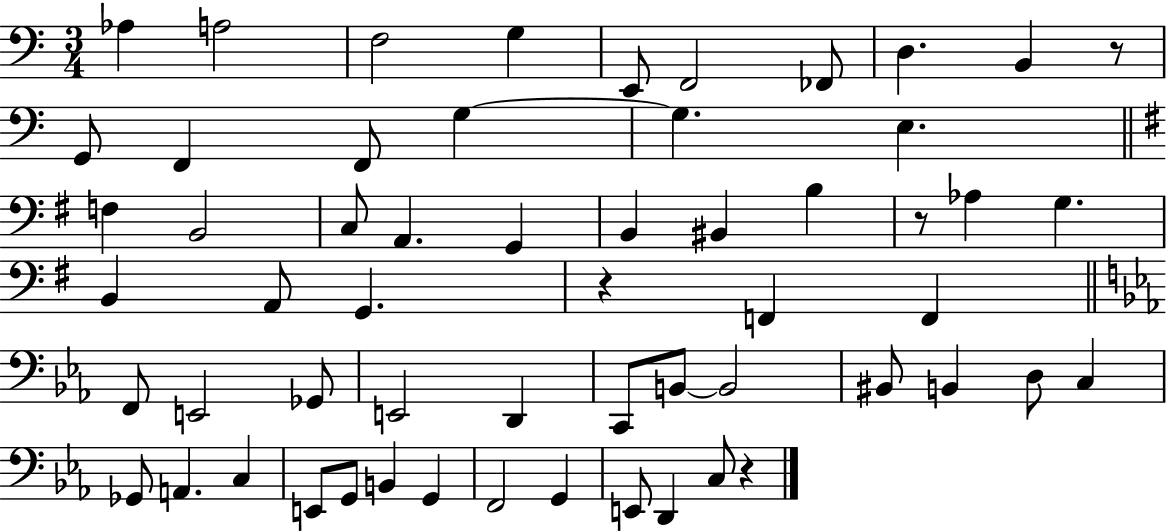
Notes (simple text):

Ab3/q A3/h F3/h G3/q E2/e F2/h Fb2/e D3/q. B2/q R/e G2/e F2/q F2/e G3/q G3/q. E3/q. F3/q B2/h C3/e A2/q. G2/q B2/q B#2/q B3/q R/e Ab3/q G3/q. B2/q A2/e G2/q. R/q F2/q F2/q F2/e E2/h Gb2/e E2/h D2/q C2/e B2/e B2/h B#2/e B2/q D3/e C3/q Gb2/e A2/q. C3/q E2/e G2/e B2/q G2/q F2/h G2/q E2/e D2/q C3/e R/q